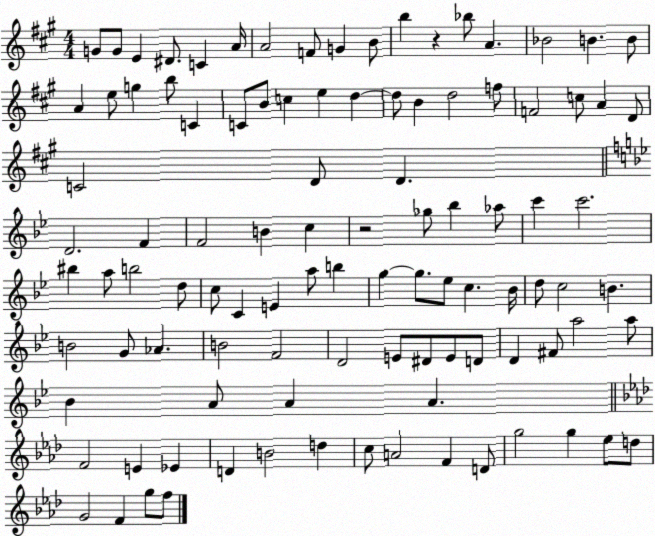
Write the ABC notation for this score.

X:1
T:
M:4/4
L:1/8
K:A
=G =G E2 ^D3/2 =C2 A/2 | A4 =F =G2 B | b2 z2 _b A3 | _B4 =B3 =B |
A2 e =g2 b =C2 | =C B =c2 e2 d2- | d B2 d4 =f | =F4 =c A2 D |
=C4 D D3 ||
K:Bb
D6 F2 | F4 =B2 c2 | z4 _g b2 _a | c'2 c'6 |
^b2 a =b4 d | c C2 =E2 a =b2 | g2- g3/2 e c3 B/2 | d c4 =B3 |
=B4 G _A3 | =B4 F4 | D4 =E ^D =E =D | D2 ^F a4 a |
B2 A A2 A3 ||
K:Ab
F4 =E2 _E2 | =D2 =B4 =d2 | c =A4 F2 =D | g4 g2 e =d |
G4 F2 g f |]